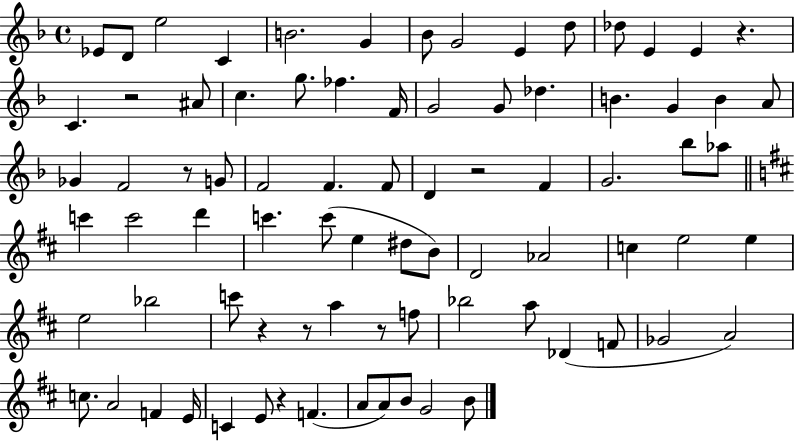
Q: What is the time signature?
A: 4/4